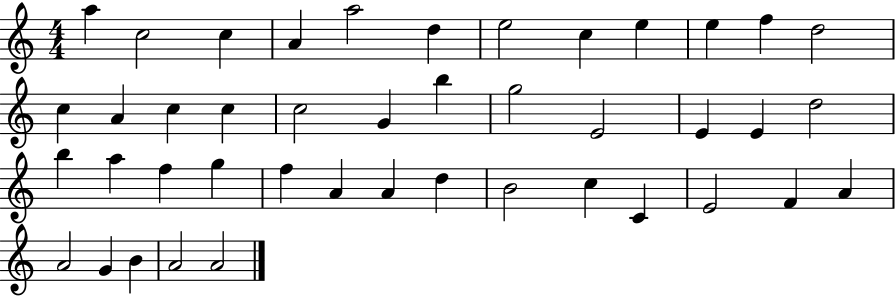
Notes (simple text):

A5/q C5/h C5/q A4/q A5/h D5/q E5/h C5/q E5/q E5/q F5/q D5/h C5/q A4/q C5/q C5/q C5/h G4/q B5/q G5/h E4/h E4/q E4/q D5/h B5/q A5/q F5/q G5/q F5/q A4/q A4/q D5/q B4/h C5/q C4/q E4/h F4/q A4/q A4/h G4/q B4/q A4/h A4/h